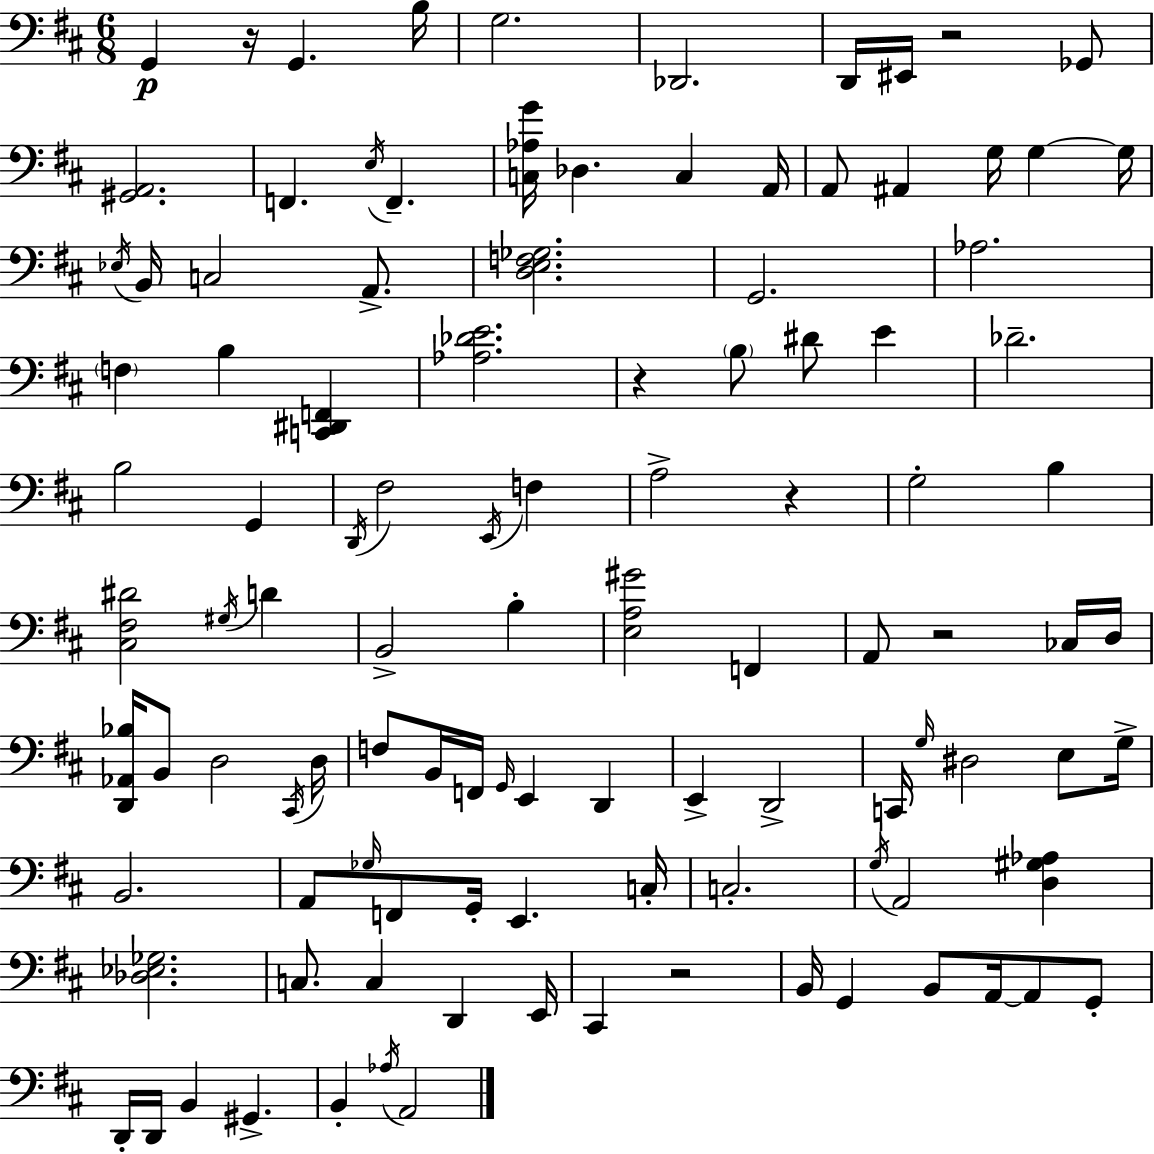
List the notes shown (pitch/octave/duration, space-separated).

G2/q R/s G2/q. B3/s G3/h. Db2/h. D2/s E#2/s R/h Gb2/e [G#2,A2]/h. F2/q. {E3/s} F2/q. [C3,Ab3,G4]/s Db3/q. C3/q A2/s A2/e A#2/q G3/s G3/q G3/s {Eb3/s} B2/s C3/h A2/e. [D3,E3,F3,Gb3]/h. G2/h. Ab3/h. F3/q B3/q [C2,D#2,F2]/q [Ab3,Db4,E4]/h. R/q B3/e D#4/e E4/q Db4/h. B3/h G2/q {D2/s} F#3/h {E2/s} F3/q A3/h R/q G3/h B3/q [C#3,F#3,D#4]/h {G#3/s} D4/q B2/h B3/q [E3,A3,G#4]/h F2/q A2/e R/h Cb3/s D3/s [D2,Ab2,Bb3]/s B2/e D3/h {C#2/s} D3/s F3/e B2/s F2/s {G2/s} E2/q D2/q E2/q D2/h C2/s {G3/s} D#3/h E3/e G3/s B2/h. A2/e {Gb3/s} F2/e G2/s E2/q. C3/s C3/h. {G3/s} A2/h [D3,G#3,Ab3]/q [Db3,Eb3,Gb3]/h. C3/e. C3/q D2/q E2/s C#2/q R/h B2/s G2/q B2/e A2/s A2/e G2/e D2/s D2/s B2/q G#2/q. B2/q {Ab3/s} A2/h